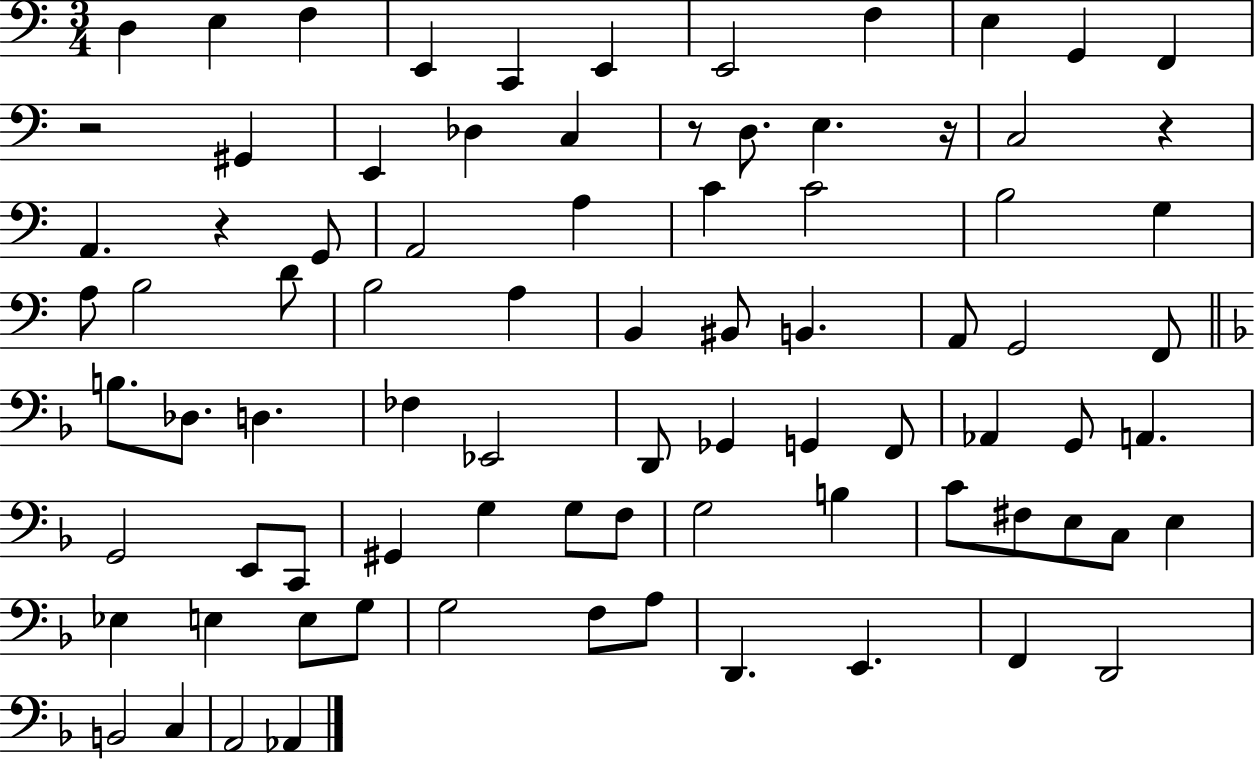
{
  \clef bass
  \numericTimeSignature
  \time 3/4
  \key c \major
  d4 e4 f4 | e,4 c,4 e,4 | e,2 f4 | e4 g,4 f,4 | \break r2 gis,4 | e,4 des4 c4 | r8 d8. e4. r16 | c2 r4 | \break a,4. r4 g,8 | a,2 a4 | c'4 c'2 | b2 g4 | \break a8 b2 d'8 | b2 a4 | b,4 bis,8 b,4. | a,8 g,2 f,8 | \break \bar "||" \break \key d \minor b8. des8. d4. | fes4 ees,2 | d,8 ges,4 g,4 f,8 | aes,4 g,8 a,4. | \break g,2 e,8 c,8 | gis,4 g4 g8 f8 | g2 b4 | c'8 fis8 e8 c8 e4 | \break ees4 e4 e8 g8 | g2 f8 a8 | d,4. e,4. | f,4 d,2 | \break b,2 c4 | a,2 aes,4 | \bar "|."
}